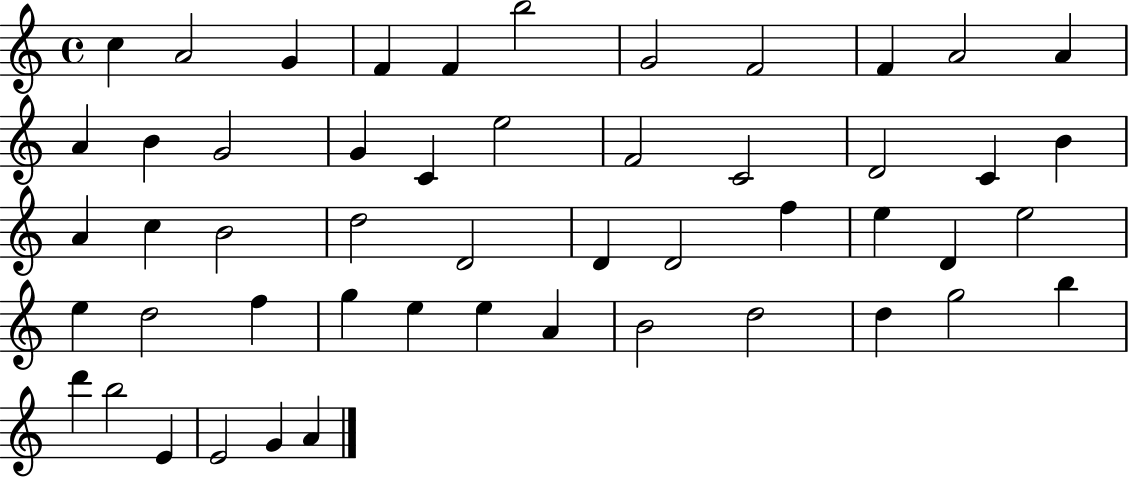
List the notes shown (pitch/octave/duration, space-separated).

C5/q A4/h G4/q F4/q F4/q B5/h G4/h F4/h F4/q A4/h A4/q A4/q B4/q G4/h G4/q C4/q E5/h F4/h C4/h D4/h C4/q B4/q A4/q C5/q B4/h D5/h D4/h D4/q D4/h F5/q E5/q D4/q E5/h E5/q D5/h F5/q G5/q E5/q E5/q A4/q B4/h D5/h D5/q G5/h B5/q D6/q B5/h E4/q E4/h G4/q A4/q